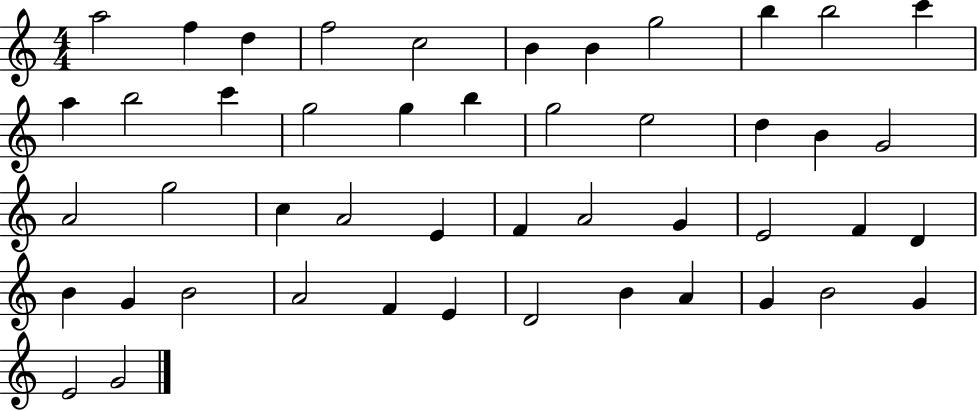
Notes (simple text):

A5/h F5/q D5/q F5/h C5/h B4/q B4/q G5/h B5/q B5/h C6/q A5/q B5/h C6/q G5/h G5/q B5/q G5/h E5/h D5/q B4/q G4/h A4/h G5/h C5/q A4/h E4/q F4/q A4/h G4/q E4/h F4/q D4/q B4/q G4/q B4/h A4/h F4/q E4/q D4/h B4/q A4/q G4/q B4/h G4/q E4/h G4/h